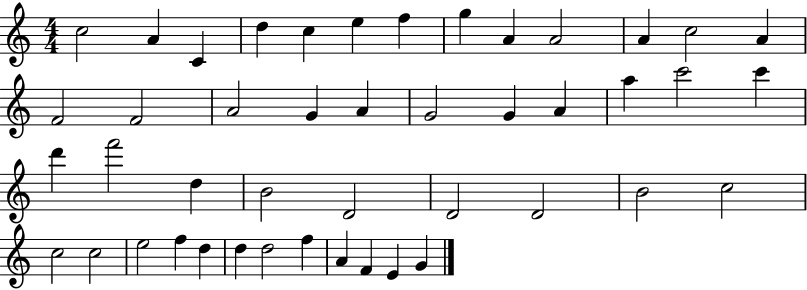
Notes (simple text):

C5/h A4/q C4/q D5/q C5/q E5/q F5/q G5/q A4/q A4/h A4/q C5/h A4/q F4/h F4/h A4/h G4/q A4/q G4/h G4/q A4/q A5/q C6/h C6/q D6/q F6/h D5/q B4/h D4/h D4/h D4/h B4/h C5/h C5/h C5/h E5/h F5/q D5/q D5/q D5/h F5/q A4/q F4/q E4/q G4/q